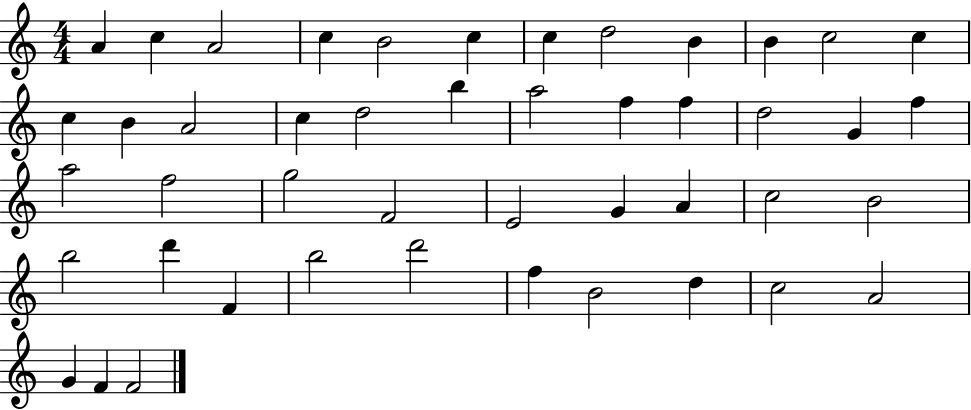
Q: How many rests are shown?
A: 0